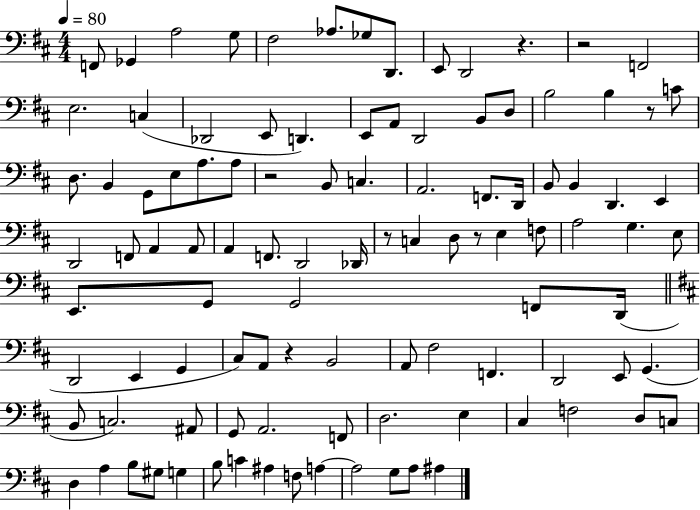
X:1
T:
M:4/4
L:1/8
Q:1/4=80
K:D clef=bass
=F,, _G,,2 A,4 =G, | F,4 _A,3/2 _G, D,,3/2 | E,, D,,4 z3 | z4 =F,,4 |
E,6 (=C,2 | _D,,4 E,, =D,,3) | E,, A,, D,,4 B,, D, | B,4 B,2 z =C |
D,3/2 B,,2 G,, E, A,3/2 A, | z4 B,, =C,3 | A,,6 =F,,3/2 D,,/2 | B,, B,,2 D,,3 E,,2 |
D,,4 =F,, A,,2 A,, | A,,2 =F,,3/2 D,,4 _D,,/2 | z =C,2 D, z E,2 =F, | A,4 G,3 E, |
E,,3/2 G,, G,,4 =F,, (D,,/2 ||
K:D clef=bass
D,,4 E,,2 G,,2 | C,) A,, z2 B,,4 | A,, F,4 =F,,3 | D,,4 E,, (G,,3 |
B,, =C,6) ^A,, | G,, A,,6 =F,, | D,6 E,2 | C,2 =F,4 D, =C, |
D,2 A,2 B, ^G, =G,2 | B, =C2 ^A,2 =F, =A,2- | A,4 G, A, ^A,2 |]